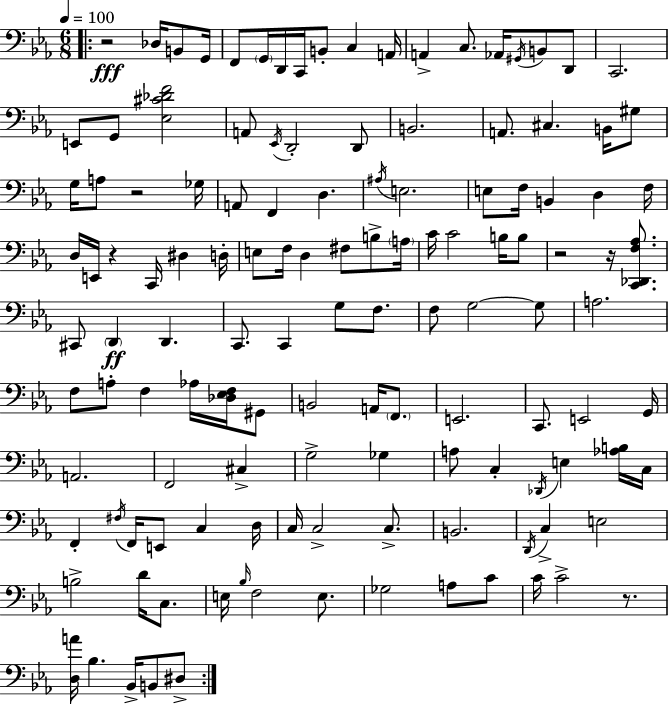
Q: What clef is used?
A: bass